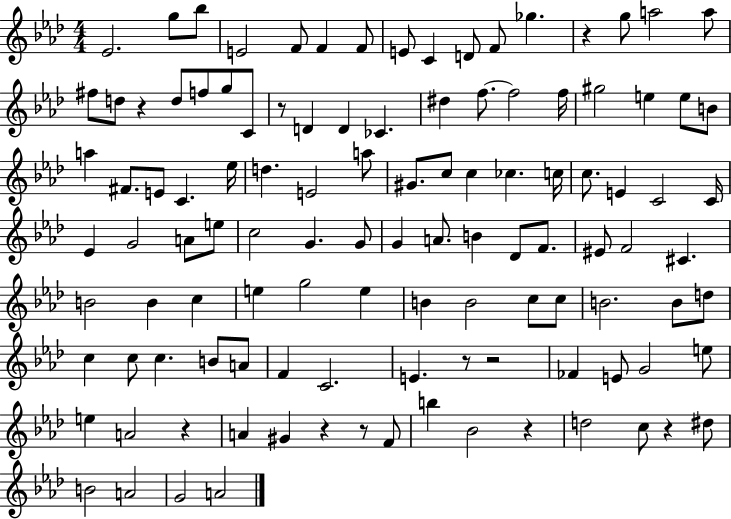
Eb4/h. G5/e Bb5/e E4/h F4/e F4/q F4/e E4/e C4/q D4/e F4/e Gb5/q. R/q G5/e A5/h A5/e F#5/e D5/e R/q D5/e F5/e G5/e C4/e R/e D4/q D4/q Cb4/q. D#5/q F5/e. F5/h F5/s G#5/h E5/q E5/e B4/e A5/q F#4/e. E4/e C4/q. Eb5/s D5/q. E4/h A5/e G#4/e. C5/e C5/q Cb5/q. C5/s C5/e. E4/q C4/h C4/s Eb4/q G4/h A4/e E5/e C5/h G4/q. G4/e G4/q A4/e. B4/q Db4/e F4/e. E#4/e F4/h C#4/q. B4/h B4/q C5/q E5/q G5/h E5/q B4/q B4/h C5/e C5/e B4/h. B4/e D5/e C5/q C5/e C5/q. B4/e A4/e F4/q C4/h. E4/q. R/e R/h Fb4/q E4/e G4/h E5/e E5/q A4/h R/q A4/q G#4/q R/q R/e F4/e B5/q Bb4/h R/q D5/h C5/e R/q D#5/e B4/h A4/h G4/h A4/h